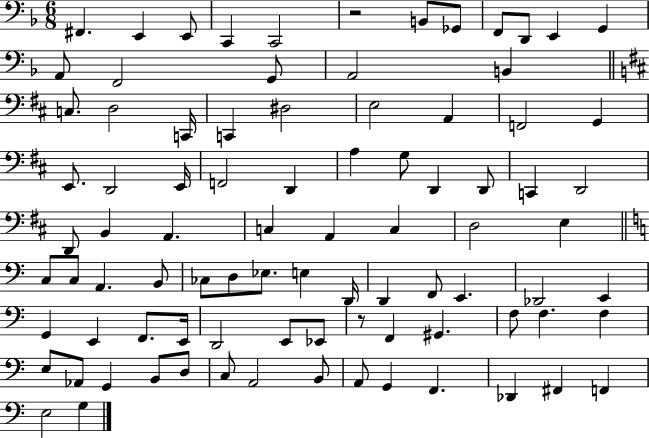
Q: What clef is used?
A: bass